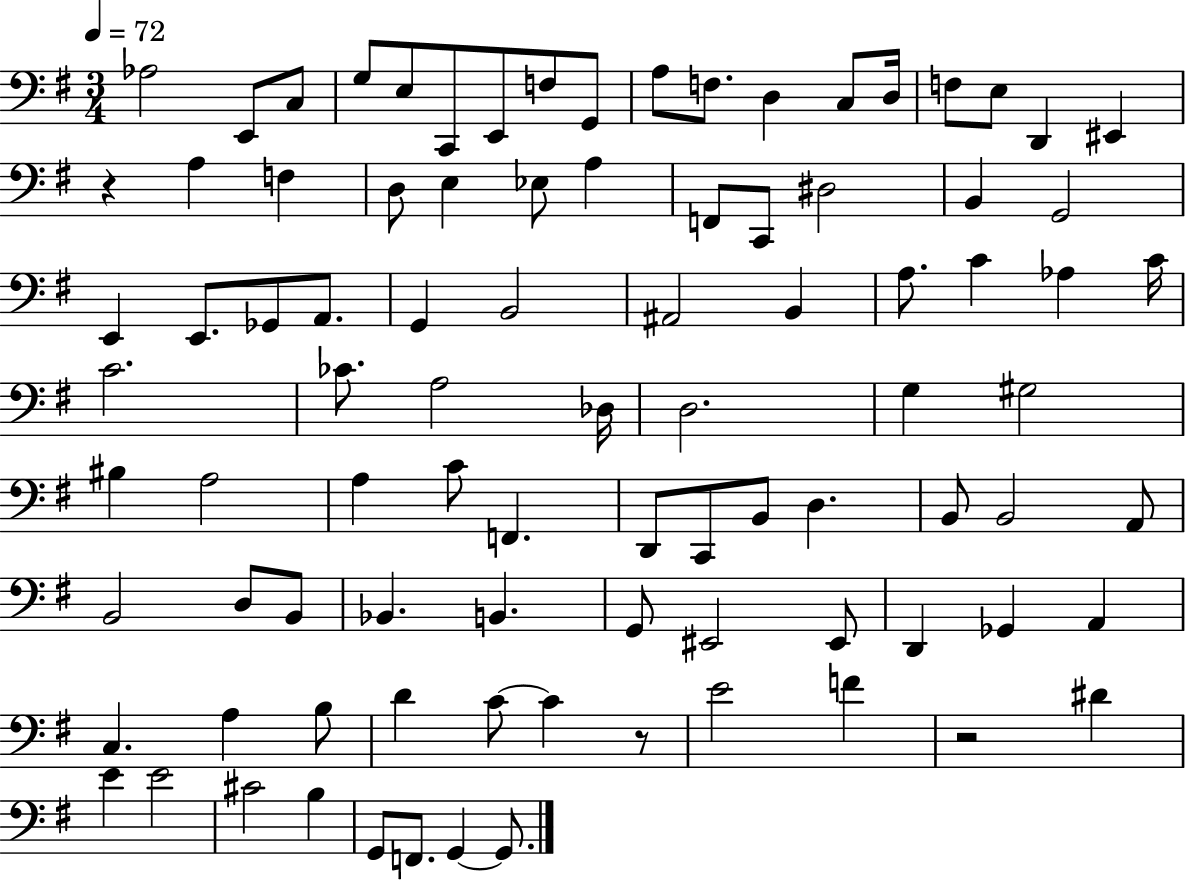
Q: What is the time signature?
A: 3/4